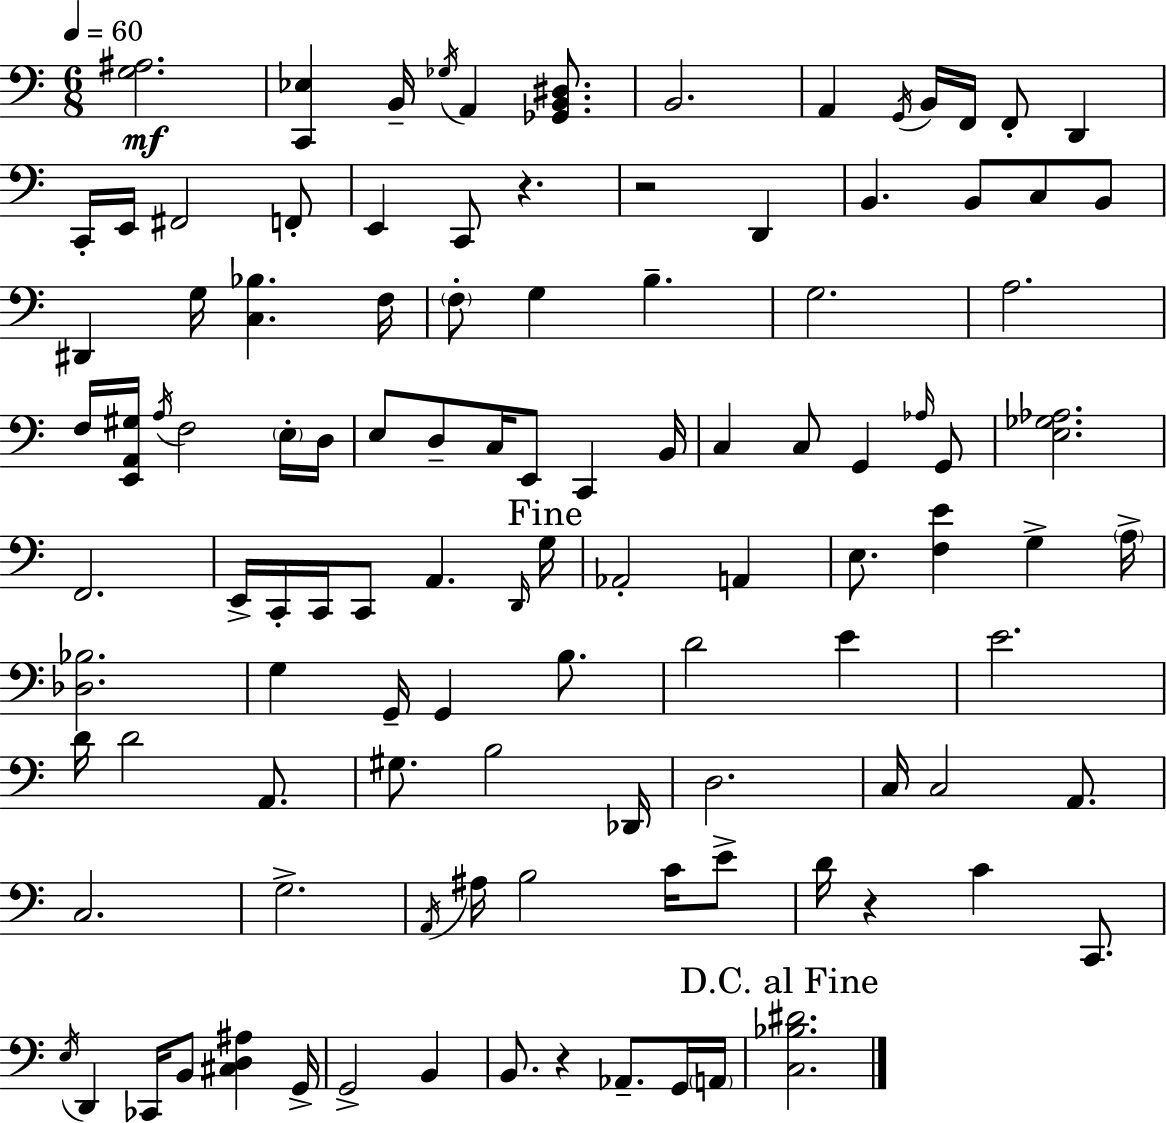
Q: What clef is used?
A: bass